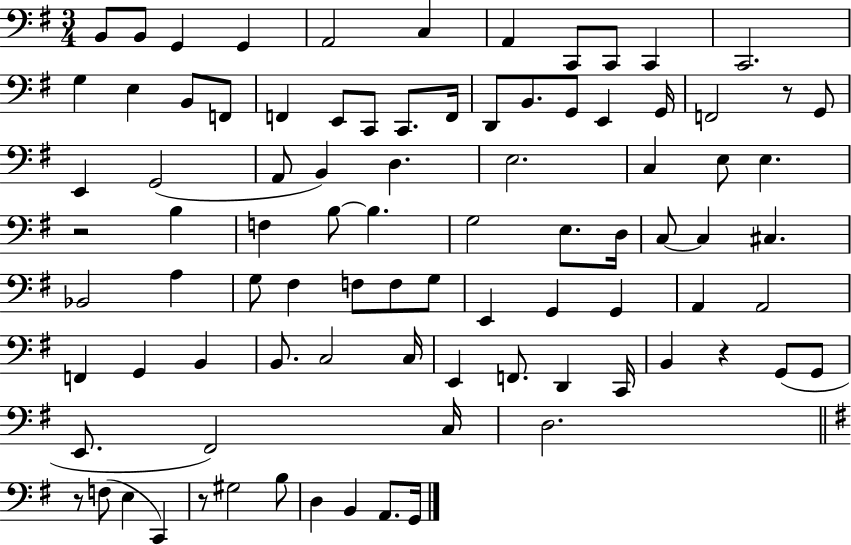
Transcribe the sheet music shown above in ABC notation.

X:1
T:
M:3/4
L:1/8
K:G clef=bass
B,, B,, G,,2 G,,2 | A,,4 C,2 | A,,2 C,, C,, C,,2 | C,,6 |
G,2 E,2 B,, =F,, | =F,,2 E,, C,, C,,3/2 =F,,/2 | D,, B,,3/2 G,, E,,2 G,,/2 | =F,,4 z G,, |
E,,2 (G,,4 | A,, B,,2) D,3 | E,6 | C,2 E, E,3 |
z4 B,2 | =F,2 B,- B,3 | G,4 E,3/2 D,/2 | C,- C,2 ^C,3 |
_B,,4 A,2 | G, F,2 =F, =F, G, | E,,2 G,,2 G,,2 | A,,2 A,,4 |
=F,,2 G,,2 B,,2 | B,,3/2 C,4 C,/2 | E,,2 =F,,3/2 D,,2 C,,/2 | B,,2 z2 (G,, G,, |
E,,3/2 F,,4) C,/2 | D,6 ||
K:G clef=bass
z (=F, E,2 C,,2) | z ^G,4 B, | D,2 B,,2 A,,3/2 G,,/2 |]